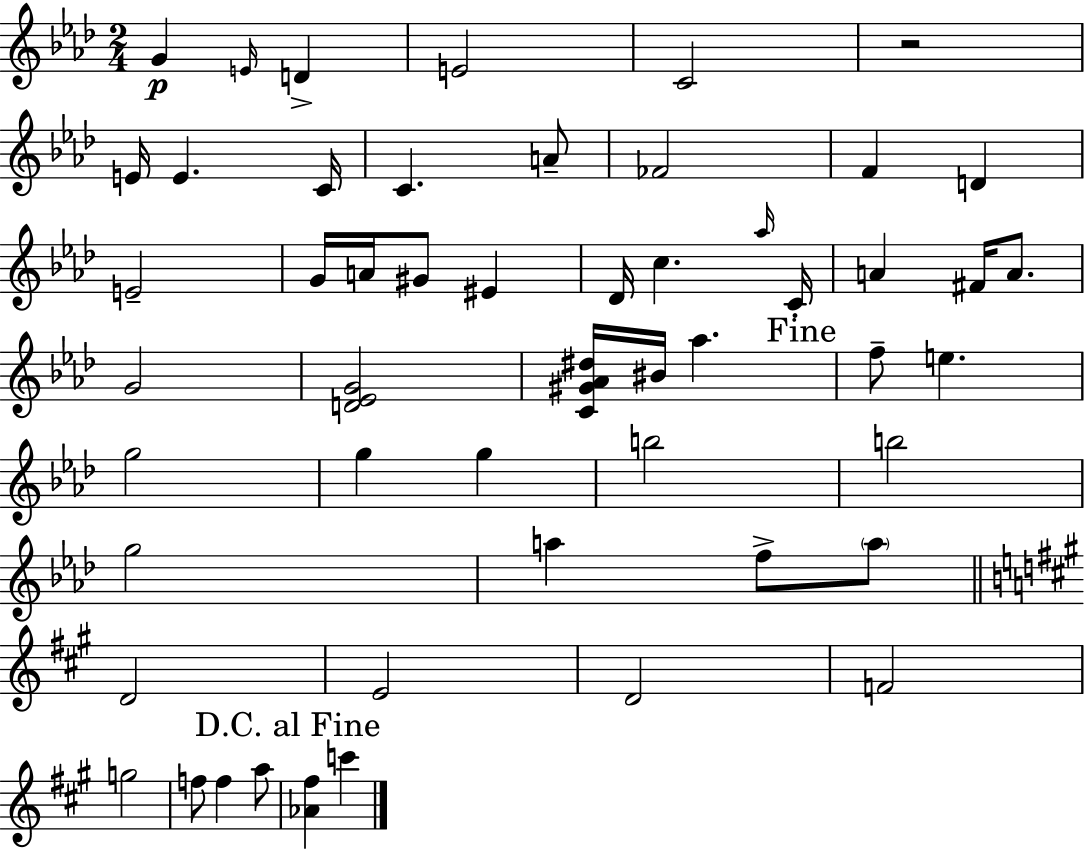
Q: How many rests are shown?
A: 1